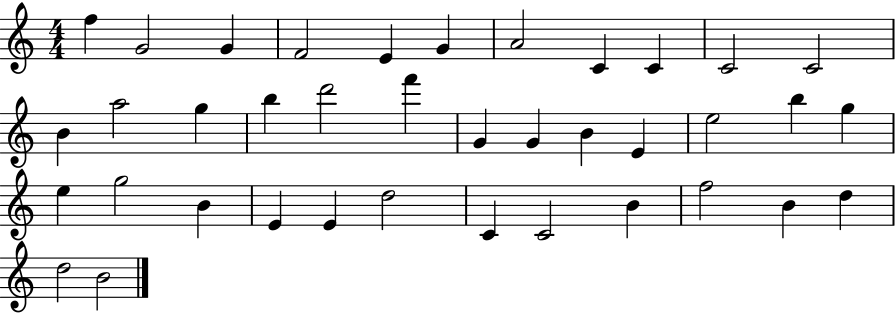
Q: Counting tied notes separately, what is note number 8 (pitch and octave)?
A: C4